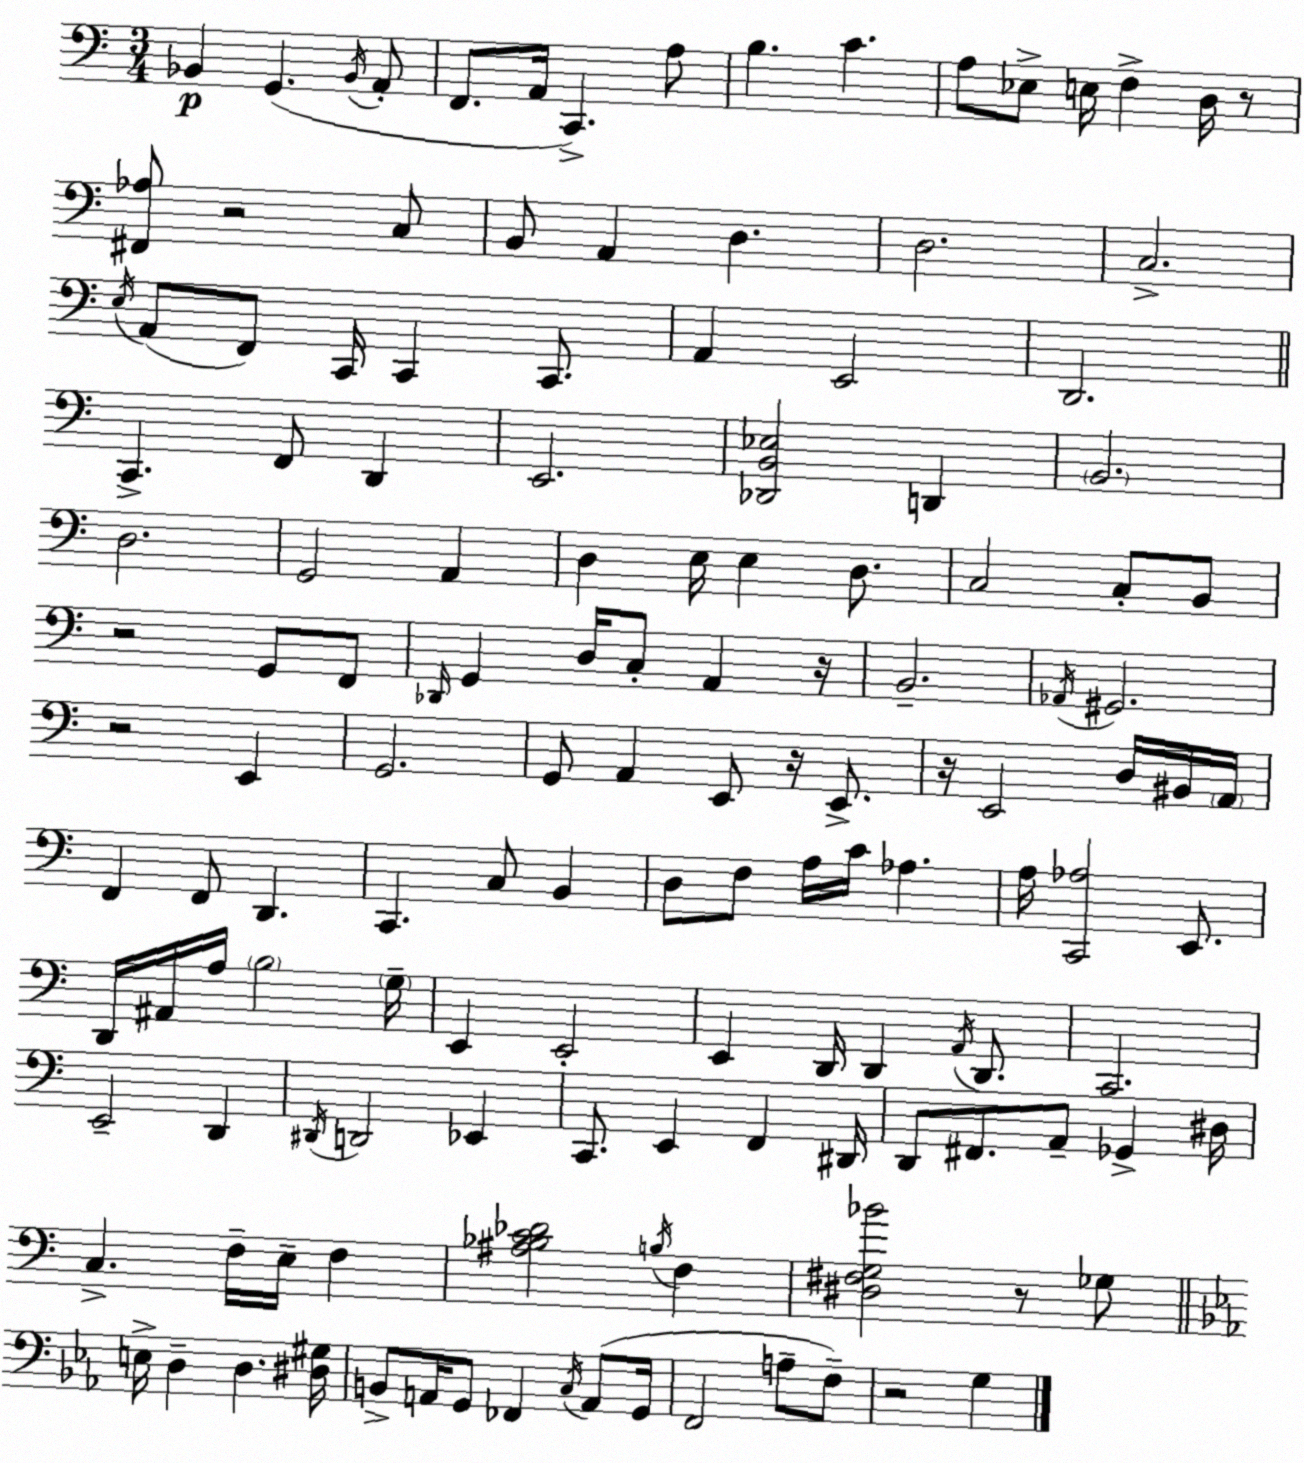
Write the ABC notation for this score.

X:1
T:
M:3/4
L:1/8
K:C clef=bass
!p!_B,,2 (G,,3 {/_B,,/2} .A,, | F,,3/2 A,,/2 !accent!C,,3) A, | B,3 C3 | A, !accent!_E, =E,/2 !accent!F,2 D,/2 z |
[^F,,_A,] z4 C, | B,, A,,2 D,3 | D,6 | !accent!C,6 |
{/E,/2} (A,, F,,) C,,/2 C,,2 C,,3/2 | A,,2 E,,4 | D,,6 ||
K:Am clef=bass
!accent!C,,3 F,, D,,2 | E,,6 | [_D,,B,,_E,]4 =D,,2 | B,,6 |
D,6 | G,,4 A,,2 | D,2 E,/2 E,2 D,3/2 | C,4 .C, B,, |
z4 G,, F,, | {_D,,/2} G,,2 =D,/2 .C, A,,2 z/2 | !tenuto!B,,6 | {/_A,,/2} ^G,,6 |
z4 E,,2 | G,,6 | G,, A,,2 E,, z/2 !accent!E,,3/2 | z/2 E,,4 D,/2 ^B,,/2 A,,/2 |
F,,2 F,, D,,3 | C,,3 C, B,,2 | D, F, A,/2 C/2 _A,3 | A,/2 [C,,_A,]4 E,,3/2 |
D,,/2 ^A,,/2 =A,/2 B,4 !tenuto!G,/2 | E,,2 .E,,4 | E,,2 D,,/2 D,,2 {/A,,/2} D,,3/2 | C,,6 |
!tenuto!E,,4 D,,2 | {/^D,,/2} =D,,4 _E,,2 | C,,3/2 E,,2 F,,2 ^D,,/2 | D,, ^F,,3/2 !tenuto!A,, !accent!_G,,2 ^D,/2 |
!accent!C,3 !tenuto!F,/2 !tenuto!E,/2 F,2 | [^A,_B,C_D]4 {/=B,/2} F,2 | [^D,^F,G,_B]4 z _G, ||
K:Eb clef=bass
!accent!=E,/2 !tenuto!D,2 D,3 [^D,^G,]/2 | !accent!=B,, =A,,/2 G,, _F,,2 {/C,/2} (=A,, G,,/2 | F,,4 !tenuto!=A, !tenuto!F,) | z4 G,2 |]